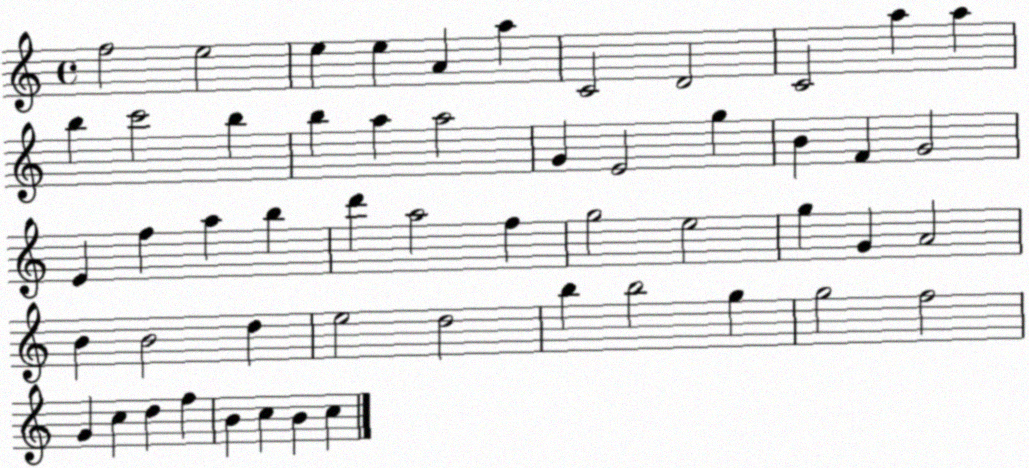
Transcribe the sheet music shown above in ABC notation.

X:1
T:
M:C
L:1/8
K:C
f4 e4 | e2 e2 A2 a2 | C4 D4 | C4 a2 a2 |
b2 c'4 b2 | b2 a2 a4 | G2 E4 g2 | B2 F2 G4 |
E2 f2 a2 b2 | d'2 a4 f2 | g4 e4 | g2 G2 A4 |
B2 B4 d2 | e4 d4 | b2 b4 g2 | g4 f4 |
G2 c2 d2 f2 | B2 c2 B2 c2 |]